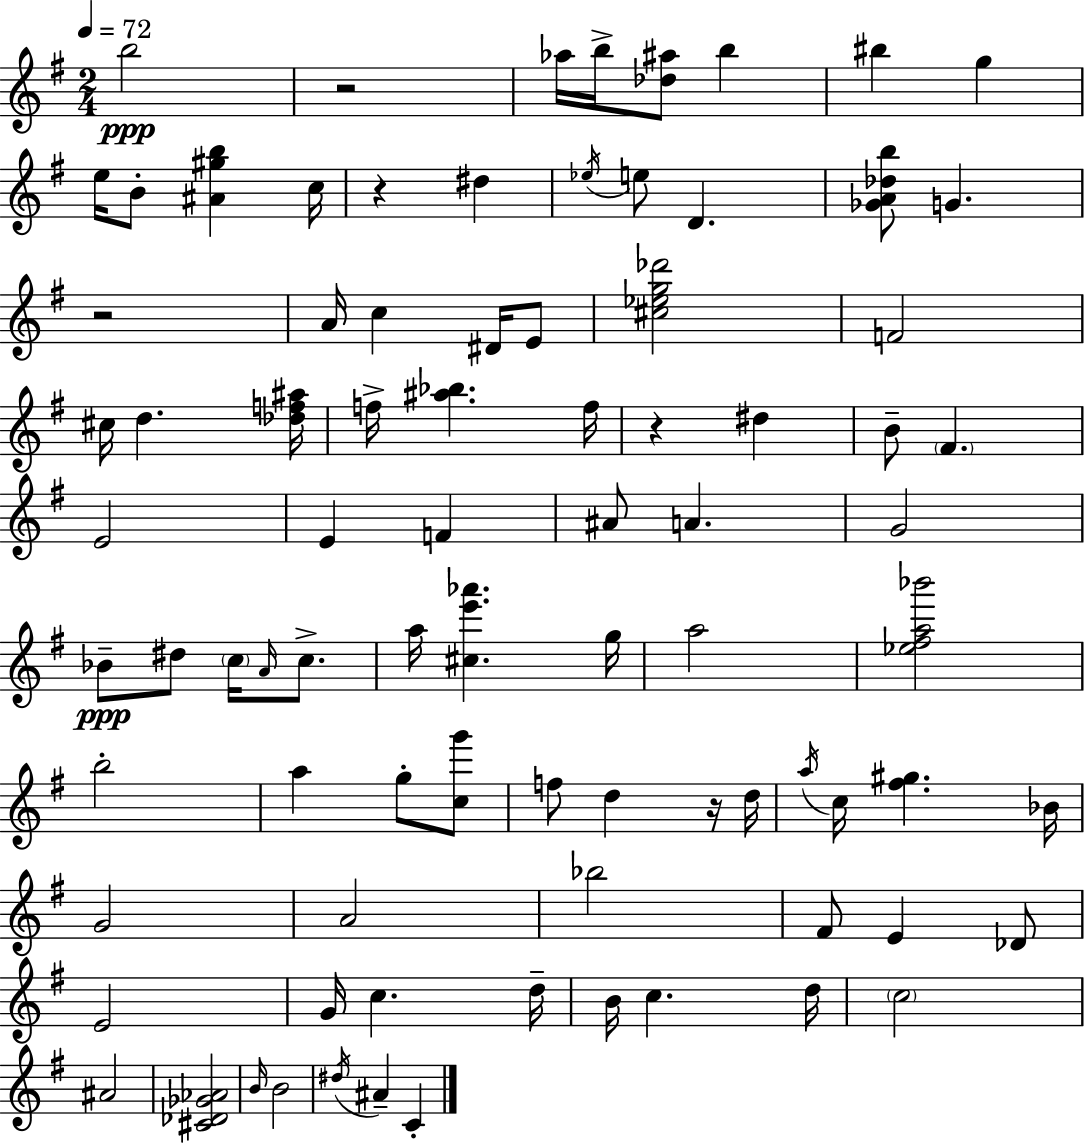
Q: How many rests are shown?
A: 5